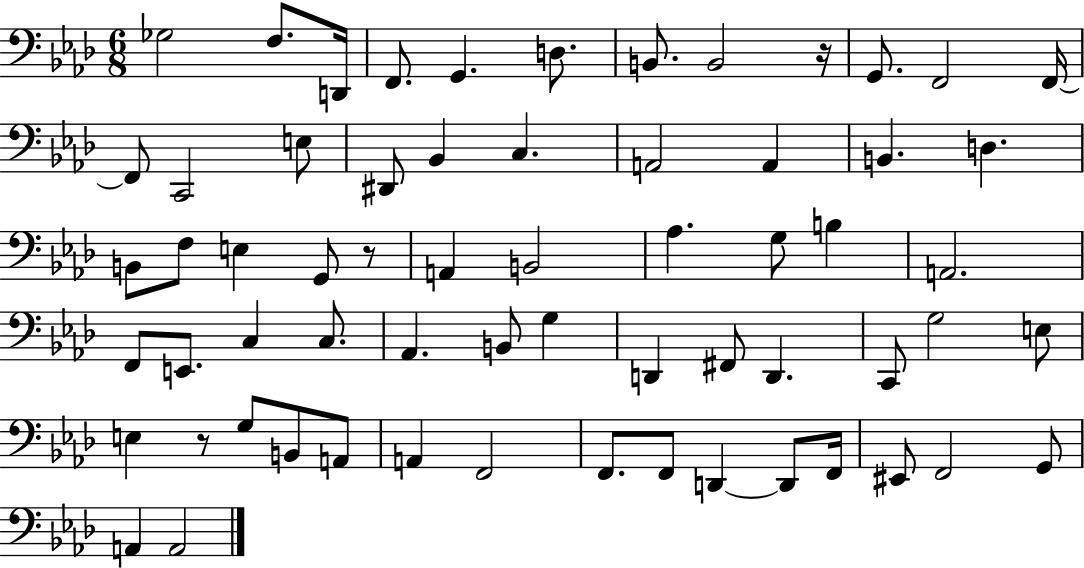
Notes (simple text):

Gb3/h F3/e. D2/s F2/e. G2/q. D3/e. B2/e. B2/h R/s G2/e. F2/h F2/s F2/e C2/h E3/e D#2/e Bb2/q C3/q. A2/h A2/q B2/q. D3/q. B2/e F3/e E3/q G2/e R/e A2/q B2/h Ab3/q. G3/e B3/q A2/h. F2/e E2/e. C3/q C3/e. Ab2/q. B2/e G3/q D2/q F#2/e D2/q. C2/e G3/h E3/e E3/q R/e G3/e B2/e A2/e A2/q F2/h F2/e. F2/e D2/q D2/e F2/s E#2/e F2/h G2/e A2/q A2/h